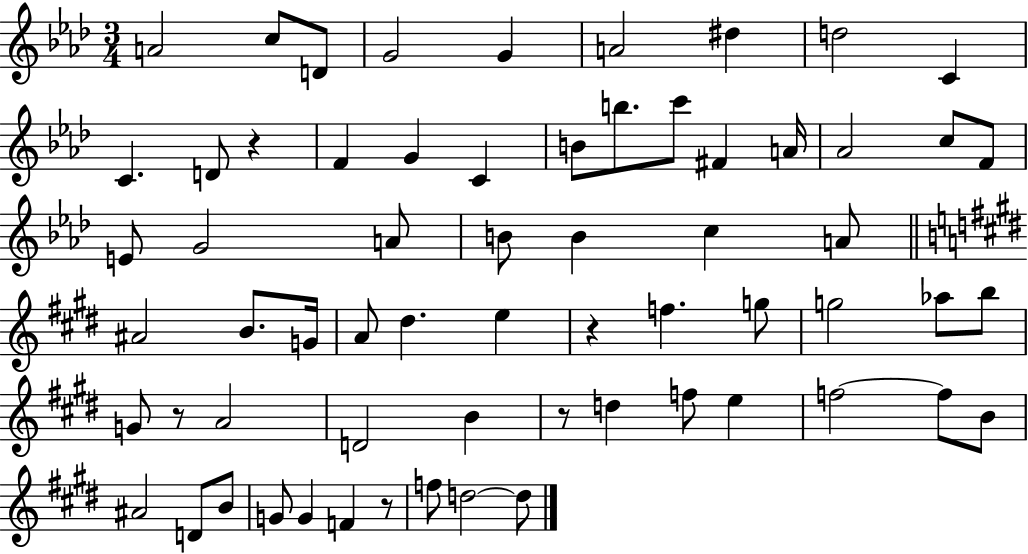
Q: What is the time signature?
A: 3/4